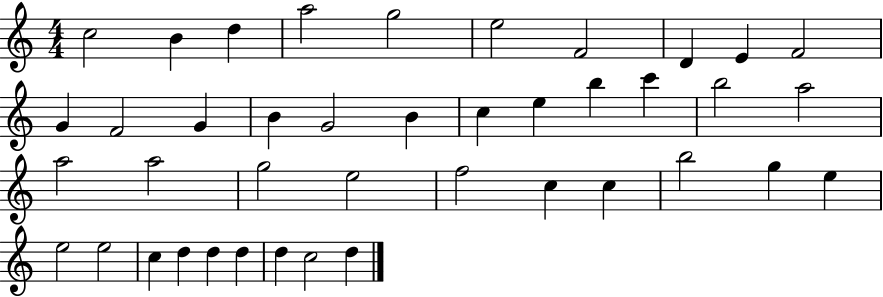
{
  \clef treble
  \numericTimeSignature
  \time 4/4
  \key c \major
  c''2 b'4 d''4 | a''2 g''2 | e''2 f'2 | d'4 e'4 f'2 | \break g'4 f'2 g'4 | b'4 g'2 b'4 | c''4 e''4 b''4 c'''4 | b''2 a''2 | \break a''2 a''2 | g''2 e''2 | f''2 c''4 c''4 | b''2 g''4 e''4 | \break e''2 e''2 | c''4 d''4 d''4 d''4 | d''4 c''2 d''4 | \bar "|."
}